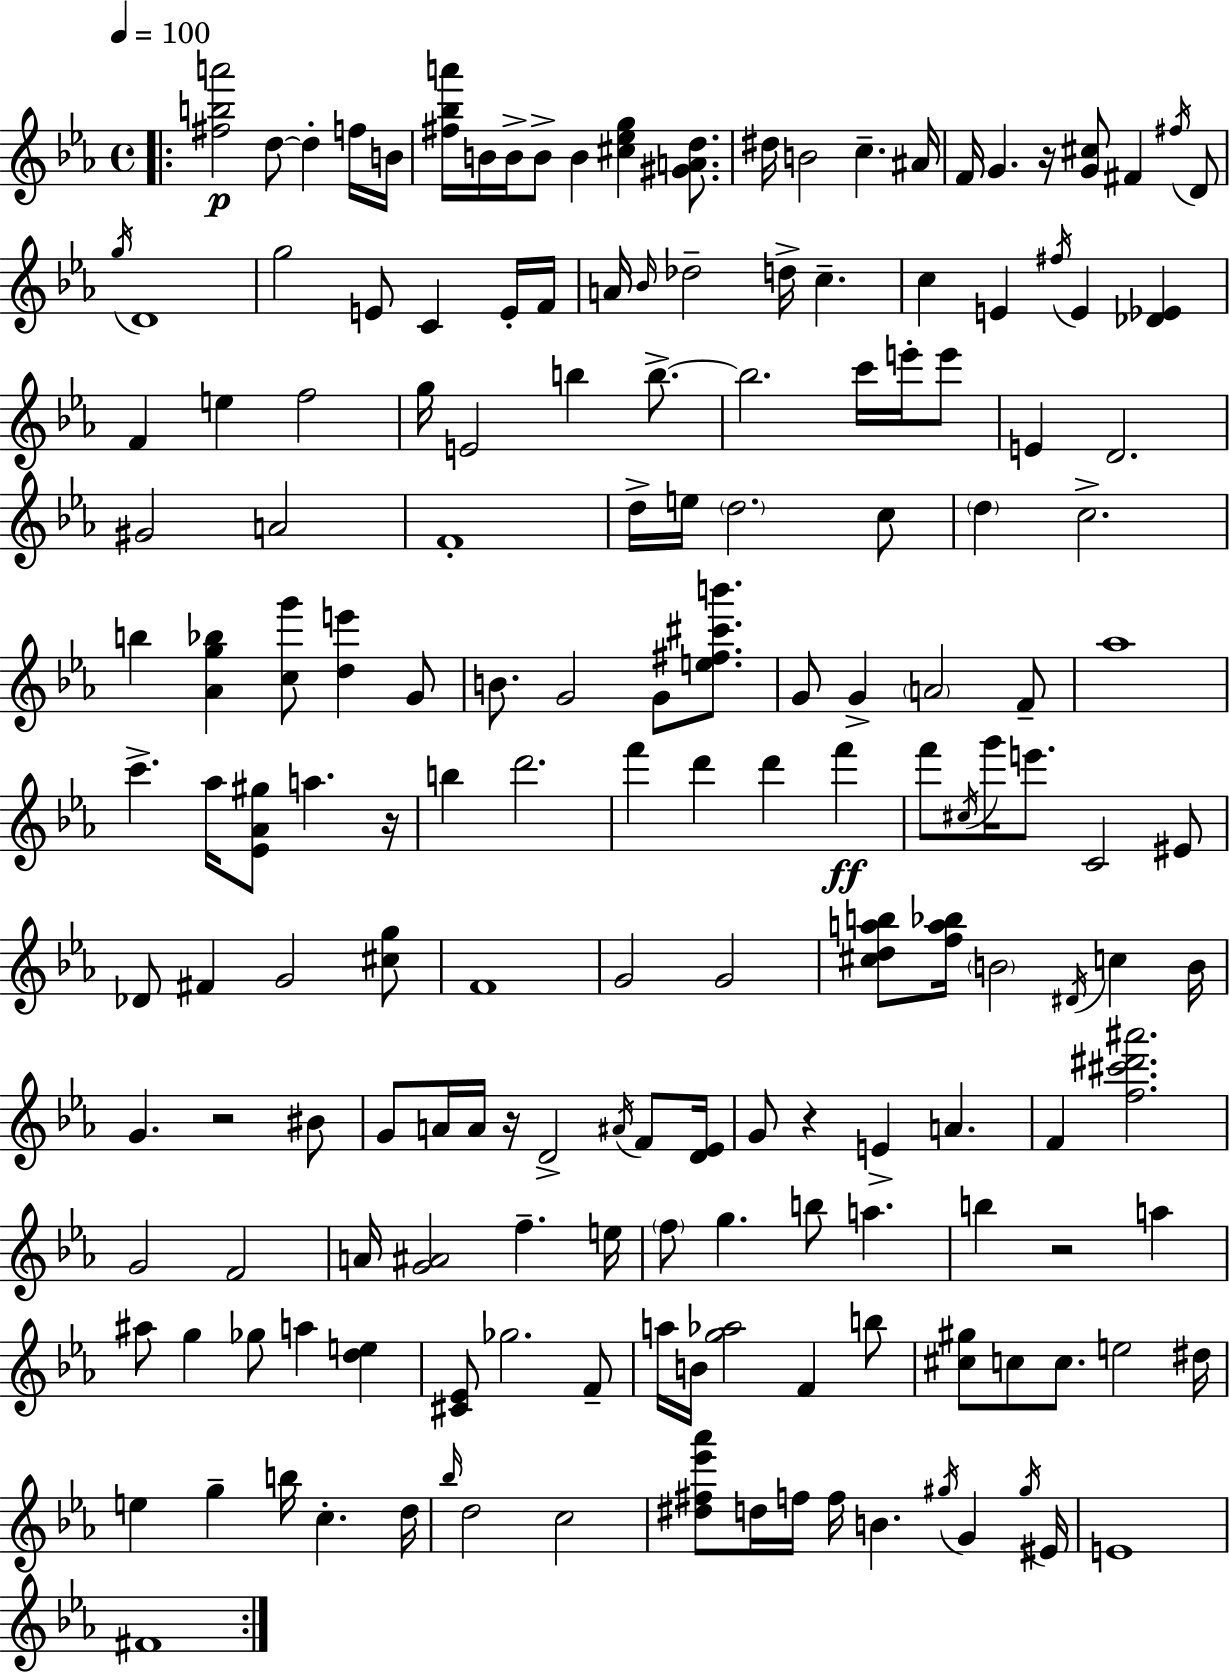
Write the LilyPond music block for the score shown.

{
  \clef treble
  \time 4/4
  \defaultTimeSignature
  \key ees \major
  \tempo 4 = 100
  \repeat volta 2 { \bar ".|:" <fis'' b'' a'''>2\p d''8~ d''4-. f''16 b'16 | <fis'' bes'' a'''>16 b'16 b'16-> b'8-> b'4 <cis'' ees'' g''>4 <gis' a' d''>8. | dis''16 b'2 c''4.-- ais'16 | f'16 g'4. r16 <g' cis''>8 fis'4 \acciaccatura { fis''16 } d'8 | \break \acciaccatura { g''16 } d'1 | g''2 e'8 c'4 e'16-. f'16 | a'16 \grace { bes'16 } des''2-- d''16-> c''4.-- | c''4 e'4 \acciaccatura { fis''16 } e'4 <des' ees'>4 | \break f'4 e''4 f''2 | g''16 e'2 b''4 b''8.->~ | b''2. c'''16 e'''16-. e'''8 | e'4 d'2. | \break gis'2 a'2 | f'1-. | d''16-> e''16 \parenthesize d''2. c''8 | \parenthesize d''4 c''2.-> | \break b''4 <aes' g'' bes''>4 <c'' g'''>8 <d'' e'''>4 g'8 | b'8. g'2 g'8 <e'' fis'' cis''' b'''>8. | g'8 g'4-> \parenthesize a'2 f'8-- | aes''1 | \break c'''4.-> aes''16 <ees' aes' gis''>8 a''4. r16 | b''4 d'''2. | f'''4 d'''4 d'''4 f'''4\ff | f'''8 \acciaccatura { cis''16 } g'''16 e'''8. c'2 eis'8 | \break des'8 fis'4 g'2 <cis'' g''>8 | f'1 | g'2 g'2 | <cis'' d'' a'' b''>8 <f'' a'' bes''>16 \parenthesize b'2 \acciaccatura { dis'16 } c''4 b'16 | \break g'4. r2 bis'8 | g'8 a'16 a'16 r16 d'2-> \acciaccatura { ais'16 } f'8 <d' ees'>16 | g'8 r4 e'4-> a'4. | f'4 <f'' cis''' dis''' ais'''>2. | \break g'2 f'2 | a'16 <g' ais'>2 f''4.-- e''16 | \parenthesize f''8 g''4. b''8 a''4. | b''4 r2 a''4 | \break ais''8 g''4 ges''8 a''4 <d'' e''>4 | <cis' ees'>8 ges''2. f'8-- | a''16 b'16 <g'' aes''>2 f'4 b''8 | <cis'' gis''>8 c''8 c''8. e''2 dis''16 | \break e''4 g''4-- b''16 c''4.-. d''16 | \grace { bes''16 } d''2 c''2 | <dis'' fis'' ees''' aes'''>8 d''16 f''16 f''16 b'4. \acciaccatura { gis''16 } g'4 \acciaccatura { gis''16 } eis'16 | e'1 | \break fis'1 | }
}